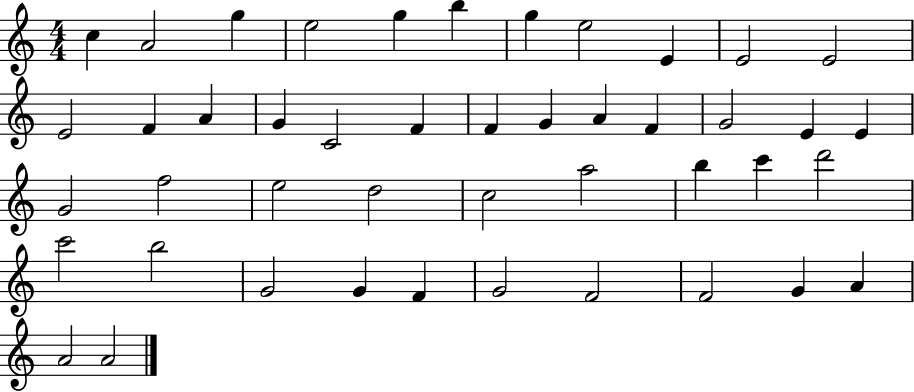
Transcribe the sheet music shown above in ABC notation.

X:1
T:
M:4/4
L:1/8
K:C
c2 A4 g2 | e4 g2 b2 | g2 e4 E2 | E4 E4 |
E4 F2 A2 | G2 C4 F2 | F2 G2 A2 F2 | G4 E2 E2 |
G4 f4 | e4 d4 | c4 a4 | b2 c'2 d'4 |
c'4 b4 | G4 G2 F2 | G4 F4 | F4 G2 A2 |
A4 A4 |]